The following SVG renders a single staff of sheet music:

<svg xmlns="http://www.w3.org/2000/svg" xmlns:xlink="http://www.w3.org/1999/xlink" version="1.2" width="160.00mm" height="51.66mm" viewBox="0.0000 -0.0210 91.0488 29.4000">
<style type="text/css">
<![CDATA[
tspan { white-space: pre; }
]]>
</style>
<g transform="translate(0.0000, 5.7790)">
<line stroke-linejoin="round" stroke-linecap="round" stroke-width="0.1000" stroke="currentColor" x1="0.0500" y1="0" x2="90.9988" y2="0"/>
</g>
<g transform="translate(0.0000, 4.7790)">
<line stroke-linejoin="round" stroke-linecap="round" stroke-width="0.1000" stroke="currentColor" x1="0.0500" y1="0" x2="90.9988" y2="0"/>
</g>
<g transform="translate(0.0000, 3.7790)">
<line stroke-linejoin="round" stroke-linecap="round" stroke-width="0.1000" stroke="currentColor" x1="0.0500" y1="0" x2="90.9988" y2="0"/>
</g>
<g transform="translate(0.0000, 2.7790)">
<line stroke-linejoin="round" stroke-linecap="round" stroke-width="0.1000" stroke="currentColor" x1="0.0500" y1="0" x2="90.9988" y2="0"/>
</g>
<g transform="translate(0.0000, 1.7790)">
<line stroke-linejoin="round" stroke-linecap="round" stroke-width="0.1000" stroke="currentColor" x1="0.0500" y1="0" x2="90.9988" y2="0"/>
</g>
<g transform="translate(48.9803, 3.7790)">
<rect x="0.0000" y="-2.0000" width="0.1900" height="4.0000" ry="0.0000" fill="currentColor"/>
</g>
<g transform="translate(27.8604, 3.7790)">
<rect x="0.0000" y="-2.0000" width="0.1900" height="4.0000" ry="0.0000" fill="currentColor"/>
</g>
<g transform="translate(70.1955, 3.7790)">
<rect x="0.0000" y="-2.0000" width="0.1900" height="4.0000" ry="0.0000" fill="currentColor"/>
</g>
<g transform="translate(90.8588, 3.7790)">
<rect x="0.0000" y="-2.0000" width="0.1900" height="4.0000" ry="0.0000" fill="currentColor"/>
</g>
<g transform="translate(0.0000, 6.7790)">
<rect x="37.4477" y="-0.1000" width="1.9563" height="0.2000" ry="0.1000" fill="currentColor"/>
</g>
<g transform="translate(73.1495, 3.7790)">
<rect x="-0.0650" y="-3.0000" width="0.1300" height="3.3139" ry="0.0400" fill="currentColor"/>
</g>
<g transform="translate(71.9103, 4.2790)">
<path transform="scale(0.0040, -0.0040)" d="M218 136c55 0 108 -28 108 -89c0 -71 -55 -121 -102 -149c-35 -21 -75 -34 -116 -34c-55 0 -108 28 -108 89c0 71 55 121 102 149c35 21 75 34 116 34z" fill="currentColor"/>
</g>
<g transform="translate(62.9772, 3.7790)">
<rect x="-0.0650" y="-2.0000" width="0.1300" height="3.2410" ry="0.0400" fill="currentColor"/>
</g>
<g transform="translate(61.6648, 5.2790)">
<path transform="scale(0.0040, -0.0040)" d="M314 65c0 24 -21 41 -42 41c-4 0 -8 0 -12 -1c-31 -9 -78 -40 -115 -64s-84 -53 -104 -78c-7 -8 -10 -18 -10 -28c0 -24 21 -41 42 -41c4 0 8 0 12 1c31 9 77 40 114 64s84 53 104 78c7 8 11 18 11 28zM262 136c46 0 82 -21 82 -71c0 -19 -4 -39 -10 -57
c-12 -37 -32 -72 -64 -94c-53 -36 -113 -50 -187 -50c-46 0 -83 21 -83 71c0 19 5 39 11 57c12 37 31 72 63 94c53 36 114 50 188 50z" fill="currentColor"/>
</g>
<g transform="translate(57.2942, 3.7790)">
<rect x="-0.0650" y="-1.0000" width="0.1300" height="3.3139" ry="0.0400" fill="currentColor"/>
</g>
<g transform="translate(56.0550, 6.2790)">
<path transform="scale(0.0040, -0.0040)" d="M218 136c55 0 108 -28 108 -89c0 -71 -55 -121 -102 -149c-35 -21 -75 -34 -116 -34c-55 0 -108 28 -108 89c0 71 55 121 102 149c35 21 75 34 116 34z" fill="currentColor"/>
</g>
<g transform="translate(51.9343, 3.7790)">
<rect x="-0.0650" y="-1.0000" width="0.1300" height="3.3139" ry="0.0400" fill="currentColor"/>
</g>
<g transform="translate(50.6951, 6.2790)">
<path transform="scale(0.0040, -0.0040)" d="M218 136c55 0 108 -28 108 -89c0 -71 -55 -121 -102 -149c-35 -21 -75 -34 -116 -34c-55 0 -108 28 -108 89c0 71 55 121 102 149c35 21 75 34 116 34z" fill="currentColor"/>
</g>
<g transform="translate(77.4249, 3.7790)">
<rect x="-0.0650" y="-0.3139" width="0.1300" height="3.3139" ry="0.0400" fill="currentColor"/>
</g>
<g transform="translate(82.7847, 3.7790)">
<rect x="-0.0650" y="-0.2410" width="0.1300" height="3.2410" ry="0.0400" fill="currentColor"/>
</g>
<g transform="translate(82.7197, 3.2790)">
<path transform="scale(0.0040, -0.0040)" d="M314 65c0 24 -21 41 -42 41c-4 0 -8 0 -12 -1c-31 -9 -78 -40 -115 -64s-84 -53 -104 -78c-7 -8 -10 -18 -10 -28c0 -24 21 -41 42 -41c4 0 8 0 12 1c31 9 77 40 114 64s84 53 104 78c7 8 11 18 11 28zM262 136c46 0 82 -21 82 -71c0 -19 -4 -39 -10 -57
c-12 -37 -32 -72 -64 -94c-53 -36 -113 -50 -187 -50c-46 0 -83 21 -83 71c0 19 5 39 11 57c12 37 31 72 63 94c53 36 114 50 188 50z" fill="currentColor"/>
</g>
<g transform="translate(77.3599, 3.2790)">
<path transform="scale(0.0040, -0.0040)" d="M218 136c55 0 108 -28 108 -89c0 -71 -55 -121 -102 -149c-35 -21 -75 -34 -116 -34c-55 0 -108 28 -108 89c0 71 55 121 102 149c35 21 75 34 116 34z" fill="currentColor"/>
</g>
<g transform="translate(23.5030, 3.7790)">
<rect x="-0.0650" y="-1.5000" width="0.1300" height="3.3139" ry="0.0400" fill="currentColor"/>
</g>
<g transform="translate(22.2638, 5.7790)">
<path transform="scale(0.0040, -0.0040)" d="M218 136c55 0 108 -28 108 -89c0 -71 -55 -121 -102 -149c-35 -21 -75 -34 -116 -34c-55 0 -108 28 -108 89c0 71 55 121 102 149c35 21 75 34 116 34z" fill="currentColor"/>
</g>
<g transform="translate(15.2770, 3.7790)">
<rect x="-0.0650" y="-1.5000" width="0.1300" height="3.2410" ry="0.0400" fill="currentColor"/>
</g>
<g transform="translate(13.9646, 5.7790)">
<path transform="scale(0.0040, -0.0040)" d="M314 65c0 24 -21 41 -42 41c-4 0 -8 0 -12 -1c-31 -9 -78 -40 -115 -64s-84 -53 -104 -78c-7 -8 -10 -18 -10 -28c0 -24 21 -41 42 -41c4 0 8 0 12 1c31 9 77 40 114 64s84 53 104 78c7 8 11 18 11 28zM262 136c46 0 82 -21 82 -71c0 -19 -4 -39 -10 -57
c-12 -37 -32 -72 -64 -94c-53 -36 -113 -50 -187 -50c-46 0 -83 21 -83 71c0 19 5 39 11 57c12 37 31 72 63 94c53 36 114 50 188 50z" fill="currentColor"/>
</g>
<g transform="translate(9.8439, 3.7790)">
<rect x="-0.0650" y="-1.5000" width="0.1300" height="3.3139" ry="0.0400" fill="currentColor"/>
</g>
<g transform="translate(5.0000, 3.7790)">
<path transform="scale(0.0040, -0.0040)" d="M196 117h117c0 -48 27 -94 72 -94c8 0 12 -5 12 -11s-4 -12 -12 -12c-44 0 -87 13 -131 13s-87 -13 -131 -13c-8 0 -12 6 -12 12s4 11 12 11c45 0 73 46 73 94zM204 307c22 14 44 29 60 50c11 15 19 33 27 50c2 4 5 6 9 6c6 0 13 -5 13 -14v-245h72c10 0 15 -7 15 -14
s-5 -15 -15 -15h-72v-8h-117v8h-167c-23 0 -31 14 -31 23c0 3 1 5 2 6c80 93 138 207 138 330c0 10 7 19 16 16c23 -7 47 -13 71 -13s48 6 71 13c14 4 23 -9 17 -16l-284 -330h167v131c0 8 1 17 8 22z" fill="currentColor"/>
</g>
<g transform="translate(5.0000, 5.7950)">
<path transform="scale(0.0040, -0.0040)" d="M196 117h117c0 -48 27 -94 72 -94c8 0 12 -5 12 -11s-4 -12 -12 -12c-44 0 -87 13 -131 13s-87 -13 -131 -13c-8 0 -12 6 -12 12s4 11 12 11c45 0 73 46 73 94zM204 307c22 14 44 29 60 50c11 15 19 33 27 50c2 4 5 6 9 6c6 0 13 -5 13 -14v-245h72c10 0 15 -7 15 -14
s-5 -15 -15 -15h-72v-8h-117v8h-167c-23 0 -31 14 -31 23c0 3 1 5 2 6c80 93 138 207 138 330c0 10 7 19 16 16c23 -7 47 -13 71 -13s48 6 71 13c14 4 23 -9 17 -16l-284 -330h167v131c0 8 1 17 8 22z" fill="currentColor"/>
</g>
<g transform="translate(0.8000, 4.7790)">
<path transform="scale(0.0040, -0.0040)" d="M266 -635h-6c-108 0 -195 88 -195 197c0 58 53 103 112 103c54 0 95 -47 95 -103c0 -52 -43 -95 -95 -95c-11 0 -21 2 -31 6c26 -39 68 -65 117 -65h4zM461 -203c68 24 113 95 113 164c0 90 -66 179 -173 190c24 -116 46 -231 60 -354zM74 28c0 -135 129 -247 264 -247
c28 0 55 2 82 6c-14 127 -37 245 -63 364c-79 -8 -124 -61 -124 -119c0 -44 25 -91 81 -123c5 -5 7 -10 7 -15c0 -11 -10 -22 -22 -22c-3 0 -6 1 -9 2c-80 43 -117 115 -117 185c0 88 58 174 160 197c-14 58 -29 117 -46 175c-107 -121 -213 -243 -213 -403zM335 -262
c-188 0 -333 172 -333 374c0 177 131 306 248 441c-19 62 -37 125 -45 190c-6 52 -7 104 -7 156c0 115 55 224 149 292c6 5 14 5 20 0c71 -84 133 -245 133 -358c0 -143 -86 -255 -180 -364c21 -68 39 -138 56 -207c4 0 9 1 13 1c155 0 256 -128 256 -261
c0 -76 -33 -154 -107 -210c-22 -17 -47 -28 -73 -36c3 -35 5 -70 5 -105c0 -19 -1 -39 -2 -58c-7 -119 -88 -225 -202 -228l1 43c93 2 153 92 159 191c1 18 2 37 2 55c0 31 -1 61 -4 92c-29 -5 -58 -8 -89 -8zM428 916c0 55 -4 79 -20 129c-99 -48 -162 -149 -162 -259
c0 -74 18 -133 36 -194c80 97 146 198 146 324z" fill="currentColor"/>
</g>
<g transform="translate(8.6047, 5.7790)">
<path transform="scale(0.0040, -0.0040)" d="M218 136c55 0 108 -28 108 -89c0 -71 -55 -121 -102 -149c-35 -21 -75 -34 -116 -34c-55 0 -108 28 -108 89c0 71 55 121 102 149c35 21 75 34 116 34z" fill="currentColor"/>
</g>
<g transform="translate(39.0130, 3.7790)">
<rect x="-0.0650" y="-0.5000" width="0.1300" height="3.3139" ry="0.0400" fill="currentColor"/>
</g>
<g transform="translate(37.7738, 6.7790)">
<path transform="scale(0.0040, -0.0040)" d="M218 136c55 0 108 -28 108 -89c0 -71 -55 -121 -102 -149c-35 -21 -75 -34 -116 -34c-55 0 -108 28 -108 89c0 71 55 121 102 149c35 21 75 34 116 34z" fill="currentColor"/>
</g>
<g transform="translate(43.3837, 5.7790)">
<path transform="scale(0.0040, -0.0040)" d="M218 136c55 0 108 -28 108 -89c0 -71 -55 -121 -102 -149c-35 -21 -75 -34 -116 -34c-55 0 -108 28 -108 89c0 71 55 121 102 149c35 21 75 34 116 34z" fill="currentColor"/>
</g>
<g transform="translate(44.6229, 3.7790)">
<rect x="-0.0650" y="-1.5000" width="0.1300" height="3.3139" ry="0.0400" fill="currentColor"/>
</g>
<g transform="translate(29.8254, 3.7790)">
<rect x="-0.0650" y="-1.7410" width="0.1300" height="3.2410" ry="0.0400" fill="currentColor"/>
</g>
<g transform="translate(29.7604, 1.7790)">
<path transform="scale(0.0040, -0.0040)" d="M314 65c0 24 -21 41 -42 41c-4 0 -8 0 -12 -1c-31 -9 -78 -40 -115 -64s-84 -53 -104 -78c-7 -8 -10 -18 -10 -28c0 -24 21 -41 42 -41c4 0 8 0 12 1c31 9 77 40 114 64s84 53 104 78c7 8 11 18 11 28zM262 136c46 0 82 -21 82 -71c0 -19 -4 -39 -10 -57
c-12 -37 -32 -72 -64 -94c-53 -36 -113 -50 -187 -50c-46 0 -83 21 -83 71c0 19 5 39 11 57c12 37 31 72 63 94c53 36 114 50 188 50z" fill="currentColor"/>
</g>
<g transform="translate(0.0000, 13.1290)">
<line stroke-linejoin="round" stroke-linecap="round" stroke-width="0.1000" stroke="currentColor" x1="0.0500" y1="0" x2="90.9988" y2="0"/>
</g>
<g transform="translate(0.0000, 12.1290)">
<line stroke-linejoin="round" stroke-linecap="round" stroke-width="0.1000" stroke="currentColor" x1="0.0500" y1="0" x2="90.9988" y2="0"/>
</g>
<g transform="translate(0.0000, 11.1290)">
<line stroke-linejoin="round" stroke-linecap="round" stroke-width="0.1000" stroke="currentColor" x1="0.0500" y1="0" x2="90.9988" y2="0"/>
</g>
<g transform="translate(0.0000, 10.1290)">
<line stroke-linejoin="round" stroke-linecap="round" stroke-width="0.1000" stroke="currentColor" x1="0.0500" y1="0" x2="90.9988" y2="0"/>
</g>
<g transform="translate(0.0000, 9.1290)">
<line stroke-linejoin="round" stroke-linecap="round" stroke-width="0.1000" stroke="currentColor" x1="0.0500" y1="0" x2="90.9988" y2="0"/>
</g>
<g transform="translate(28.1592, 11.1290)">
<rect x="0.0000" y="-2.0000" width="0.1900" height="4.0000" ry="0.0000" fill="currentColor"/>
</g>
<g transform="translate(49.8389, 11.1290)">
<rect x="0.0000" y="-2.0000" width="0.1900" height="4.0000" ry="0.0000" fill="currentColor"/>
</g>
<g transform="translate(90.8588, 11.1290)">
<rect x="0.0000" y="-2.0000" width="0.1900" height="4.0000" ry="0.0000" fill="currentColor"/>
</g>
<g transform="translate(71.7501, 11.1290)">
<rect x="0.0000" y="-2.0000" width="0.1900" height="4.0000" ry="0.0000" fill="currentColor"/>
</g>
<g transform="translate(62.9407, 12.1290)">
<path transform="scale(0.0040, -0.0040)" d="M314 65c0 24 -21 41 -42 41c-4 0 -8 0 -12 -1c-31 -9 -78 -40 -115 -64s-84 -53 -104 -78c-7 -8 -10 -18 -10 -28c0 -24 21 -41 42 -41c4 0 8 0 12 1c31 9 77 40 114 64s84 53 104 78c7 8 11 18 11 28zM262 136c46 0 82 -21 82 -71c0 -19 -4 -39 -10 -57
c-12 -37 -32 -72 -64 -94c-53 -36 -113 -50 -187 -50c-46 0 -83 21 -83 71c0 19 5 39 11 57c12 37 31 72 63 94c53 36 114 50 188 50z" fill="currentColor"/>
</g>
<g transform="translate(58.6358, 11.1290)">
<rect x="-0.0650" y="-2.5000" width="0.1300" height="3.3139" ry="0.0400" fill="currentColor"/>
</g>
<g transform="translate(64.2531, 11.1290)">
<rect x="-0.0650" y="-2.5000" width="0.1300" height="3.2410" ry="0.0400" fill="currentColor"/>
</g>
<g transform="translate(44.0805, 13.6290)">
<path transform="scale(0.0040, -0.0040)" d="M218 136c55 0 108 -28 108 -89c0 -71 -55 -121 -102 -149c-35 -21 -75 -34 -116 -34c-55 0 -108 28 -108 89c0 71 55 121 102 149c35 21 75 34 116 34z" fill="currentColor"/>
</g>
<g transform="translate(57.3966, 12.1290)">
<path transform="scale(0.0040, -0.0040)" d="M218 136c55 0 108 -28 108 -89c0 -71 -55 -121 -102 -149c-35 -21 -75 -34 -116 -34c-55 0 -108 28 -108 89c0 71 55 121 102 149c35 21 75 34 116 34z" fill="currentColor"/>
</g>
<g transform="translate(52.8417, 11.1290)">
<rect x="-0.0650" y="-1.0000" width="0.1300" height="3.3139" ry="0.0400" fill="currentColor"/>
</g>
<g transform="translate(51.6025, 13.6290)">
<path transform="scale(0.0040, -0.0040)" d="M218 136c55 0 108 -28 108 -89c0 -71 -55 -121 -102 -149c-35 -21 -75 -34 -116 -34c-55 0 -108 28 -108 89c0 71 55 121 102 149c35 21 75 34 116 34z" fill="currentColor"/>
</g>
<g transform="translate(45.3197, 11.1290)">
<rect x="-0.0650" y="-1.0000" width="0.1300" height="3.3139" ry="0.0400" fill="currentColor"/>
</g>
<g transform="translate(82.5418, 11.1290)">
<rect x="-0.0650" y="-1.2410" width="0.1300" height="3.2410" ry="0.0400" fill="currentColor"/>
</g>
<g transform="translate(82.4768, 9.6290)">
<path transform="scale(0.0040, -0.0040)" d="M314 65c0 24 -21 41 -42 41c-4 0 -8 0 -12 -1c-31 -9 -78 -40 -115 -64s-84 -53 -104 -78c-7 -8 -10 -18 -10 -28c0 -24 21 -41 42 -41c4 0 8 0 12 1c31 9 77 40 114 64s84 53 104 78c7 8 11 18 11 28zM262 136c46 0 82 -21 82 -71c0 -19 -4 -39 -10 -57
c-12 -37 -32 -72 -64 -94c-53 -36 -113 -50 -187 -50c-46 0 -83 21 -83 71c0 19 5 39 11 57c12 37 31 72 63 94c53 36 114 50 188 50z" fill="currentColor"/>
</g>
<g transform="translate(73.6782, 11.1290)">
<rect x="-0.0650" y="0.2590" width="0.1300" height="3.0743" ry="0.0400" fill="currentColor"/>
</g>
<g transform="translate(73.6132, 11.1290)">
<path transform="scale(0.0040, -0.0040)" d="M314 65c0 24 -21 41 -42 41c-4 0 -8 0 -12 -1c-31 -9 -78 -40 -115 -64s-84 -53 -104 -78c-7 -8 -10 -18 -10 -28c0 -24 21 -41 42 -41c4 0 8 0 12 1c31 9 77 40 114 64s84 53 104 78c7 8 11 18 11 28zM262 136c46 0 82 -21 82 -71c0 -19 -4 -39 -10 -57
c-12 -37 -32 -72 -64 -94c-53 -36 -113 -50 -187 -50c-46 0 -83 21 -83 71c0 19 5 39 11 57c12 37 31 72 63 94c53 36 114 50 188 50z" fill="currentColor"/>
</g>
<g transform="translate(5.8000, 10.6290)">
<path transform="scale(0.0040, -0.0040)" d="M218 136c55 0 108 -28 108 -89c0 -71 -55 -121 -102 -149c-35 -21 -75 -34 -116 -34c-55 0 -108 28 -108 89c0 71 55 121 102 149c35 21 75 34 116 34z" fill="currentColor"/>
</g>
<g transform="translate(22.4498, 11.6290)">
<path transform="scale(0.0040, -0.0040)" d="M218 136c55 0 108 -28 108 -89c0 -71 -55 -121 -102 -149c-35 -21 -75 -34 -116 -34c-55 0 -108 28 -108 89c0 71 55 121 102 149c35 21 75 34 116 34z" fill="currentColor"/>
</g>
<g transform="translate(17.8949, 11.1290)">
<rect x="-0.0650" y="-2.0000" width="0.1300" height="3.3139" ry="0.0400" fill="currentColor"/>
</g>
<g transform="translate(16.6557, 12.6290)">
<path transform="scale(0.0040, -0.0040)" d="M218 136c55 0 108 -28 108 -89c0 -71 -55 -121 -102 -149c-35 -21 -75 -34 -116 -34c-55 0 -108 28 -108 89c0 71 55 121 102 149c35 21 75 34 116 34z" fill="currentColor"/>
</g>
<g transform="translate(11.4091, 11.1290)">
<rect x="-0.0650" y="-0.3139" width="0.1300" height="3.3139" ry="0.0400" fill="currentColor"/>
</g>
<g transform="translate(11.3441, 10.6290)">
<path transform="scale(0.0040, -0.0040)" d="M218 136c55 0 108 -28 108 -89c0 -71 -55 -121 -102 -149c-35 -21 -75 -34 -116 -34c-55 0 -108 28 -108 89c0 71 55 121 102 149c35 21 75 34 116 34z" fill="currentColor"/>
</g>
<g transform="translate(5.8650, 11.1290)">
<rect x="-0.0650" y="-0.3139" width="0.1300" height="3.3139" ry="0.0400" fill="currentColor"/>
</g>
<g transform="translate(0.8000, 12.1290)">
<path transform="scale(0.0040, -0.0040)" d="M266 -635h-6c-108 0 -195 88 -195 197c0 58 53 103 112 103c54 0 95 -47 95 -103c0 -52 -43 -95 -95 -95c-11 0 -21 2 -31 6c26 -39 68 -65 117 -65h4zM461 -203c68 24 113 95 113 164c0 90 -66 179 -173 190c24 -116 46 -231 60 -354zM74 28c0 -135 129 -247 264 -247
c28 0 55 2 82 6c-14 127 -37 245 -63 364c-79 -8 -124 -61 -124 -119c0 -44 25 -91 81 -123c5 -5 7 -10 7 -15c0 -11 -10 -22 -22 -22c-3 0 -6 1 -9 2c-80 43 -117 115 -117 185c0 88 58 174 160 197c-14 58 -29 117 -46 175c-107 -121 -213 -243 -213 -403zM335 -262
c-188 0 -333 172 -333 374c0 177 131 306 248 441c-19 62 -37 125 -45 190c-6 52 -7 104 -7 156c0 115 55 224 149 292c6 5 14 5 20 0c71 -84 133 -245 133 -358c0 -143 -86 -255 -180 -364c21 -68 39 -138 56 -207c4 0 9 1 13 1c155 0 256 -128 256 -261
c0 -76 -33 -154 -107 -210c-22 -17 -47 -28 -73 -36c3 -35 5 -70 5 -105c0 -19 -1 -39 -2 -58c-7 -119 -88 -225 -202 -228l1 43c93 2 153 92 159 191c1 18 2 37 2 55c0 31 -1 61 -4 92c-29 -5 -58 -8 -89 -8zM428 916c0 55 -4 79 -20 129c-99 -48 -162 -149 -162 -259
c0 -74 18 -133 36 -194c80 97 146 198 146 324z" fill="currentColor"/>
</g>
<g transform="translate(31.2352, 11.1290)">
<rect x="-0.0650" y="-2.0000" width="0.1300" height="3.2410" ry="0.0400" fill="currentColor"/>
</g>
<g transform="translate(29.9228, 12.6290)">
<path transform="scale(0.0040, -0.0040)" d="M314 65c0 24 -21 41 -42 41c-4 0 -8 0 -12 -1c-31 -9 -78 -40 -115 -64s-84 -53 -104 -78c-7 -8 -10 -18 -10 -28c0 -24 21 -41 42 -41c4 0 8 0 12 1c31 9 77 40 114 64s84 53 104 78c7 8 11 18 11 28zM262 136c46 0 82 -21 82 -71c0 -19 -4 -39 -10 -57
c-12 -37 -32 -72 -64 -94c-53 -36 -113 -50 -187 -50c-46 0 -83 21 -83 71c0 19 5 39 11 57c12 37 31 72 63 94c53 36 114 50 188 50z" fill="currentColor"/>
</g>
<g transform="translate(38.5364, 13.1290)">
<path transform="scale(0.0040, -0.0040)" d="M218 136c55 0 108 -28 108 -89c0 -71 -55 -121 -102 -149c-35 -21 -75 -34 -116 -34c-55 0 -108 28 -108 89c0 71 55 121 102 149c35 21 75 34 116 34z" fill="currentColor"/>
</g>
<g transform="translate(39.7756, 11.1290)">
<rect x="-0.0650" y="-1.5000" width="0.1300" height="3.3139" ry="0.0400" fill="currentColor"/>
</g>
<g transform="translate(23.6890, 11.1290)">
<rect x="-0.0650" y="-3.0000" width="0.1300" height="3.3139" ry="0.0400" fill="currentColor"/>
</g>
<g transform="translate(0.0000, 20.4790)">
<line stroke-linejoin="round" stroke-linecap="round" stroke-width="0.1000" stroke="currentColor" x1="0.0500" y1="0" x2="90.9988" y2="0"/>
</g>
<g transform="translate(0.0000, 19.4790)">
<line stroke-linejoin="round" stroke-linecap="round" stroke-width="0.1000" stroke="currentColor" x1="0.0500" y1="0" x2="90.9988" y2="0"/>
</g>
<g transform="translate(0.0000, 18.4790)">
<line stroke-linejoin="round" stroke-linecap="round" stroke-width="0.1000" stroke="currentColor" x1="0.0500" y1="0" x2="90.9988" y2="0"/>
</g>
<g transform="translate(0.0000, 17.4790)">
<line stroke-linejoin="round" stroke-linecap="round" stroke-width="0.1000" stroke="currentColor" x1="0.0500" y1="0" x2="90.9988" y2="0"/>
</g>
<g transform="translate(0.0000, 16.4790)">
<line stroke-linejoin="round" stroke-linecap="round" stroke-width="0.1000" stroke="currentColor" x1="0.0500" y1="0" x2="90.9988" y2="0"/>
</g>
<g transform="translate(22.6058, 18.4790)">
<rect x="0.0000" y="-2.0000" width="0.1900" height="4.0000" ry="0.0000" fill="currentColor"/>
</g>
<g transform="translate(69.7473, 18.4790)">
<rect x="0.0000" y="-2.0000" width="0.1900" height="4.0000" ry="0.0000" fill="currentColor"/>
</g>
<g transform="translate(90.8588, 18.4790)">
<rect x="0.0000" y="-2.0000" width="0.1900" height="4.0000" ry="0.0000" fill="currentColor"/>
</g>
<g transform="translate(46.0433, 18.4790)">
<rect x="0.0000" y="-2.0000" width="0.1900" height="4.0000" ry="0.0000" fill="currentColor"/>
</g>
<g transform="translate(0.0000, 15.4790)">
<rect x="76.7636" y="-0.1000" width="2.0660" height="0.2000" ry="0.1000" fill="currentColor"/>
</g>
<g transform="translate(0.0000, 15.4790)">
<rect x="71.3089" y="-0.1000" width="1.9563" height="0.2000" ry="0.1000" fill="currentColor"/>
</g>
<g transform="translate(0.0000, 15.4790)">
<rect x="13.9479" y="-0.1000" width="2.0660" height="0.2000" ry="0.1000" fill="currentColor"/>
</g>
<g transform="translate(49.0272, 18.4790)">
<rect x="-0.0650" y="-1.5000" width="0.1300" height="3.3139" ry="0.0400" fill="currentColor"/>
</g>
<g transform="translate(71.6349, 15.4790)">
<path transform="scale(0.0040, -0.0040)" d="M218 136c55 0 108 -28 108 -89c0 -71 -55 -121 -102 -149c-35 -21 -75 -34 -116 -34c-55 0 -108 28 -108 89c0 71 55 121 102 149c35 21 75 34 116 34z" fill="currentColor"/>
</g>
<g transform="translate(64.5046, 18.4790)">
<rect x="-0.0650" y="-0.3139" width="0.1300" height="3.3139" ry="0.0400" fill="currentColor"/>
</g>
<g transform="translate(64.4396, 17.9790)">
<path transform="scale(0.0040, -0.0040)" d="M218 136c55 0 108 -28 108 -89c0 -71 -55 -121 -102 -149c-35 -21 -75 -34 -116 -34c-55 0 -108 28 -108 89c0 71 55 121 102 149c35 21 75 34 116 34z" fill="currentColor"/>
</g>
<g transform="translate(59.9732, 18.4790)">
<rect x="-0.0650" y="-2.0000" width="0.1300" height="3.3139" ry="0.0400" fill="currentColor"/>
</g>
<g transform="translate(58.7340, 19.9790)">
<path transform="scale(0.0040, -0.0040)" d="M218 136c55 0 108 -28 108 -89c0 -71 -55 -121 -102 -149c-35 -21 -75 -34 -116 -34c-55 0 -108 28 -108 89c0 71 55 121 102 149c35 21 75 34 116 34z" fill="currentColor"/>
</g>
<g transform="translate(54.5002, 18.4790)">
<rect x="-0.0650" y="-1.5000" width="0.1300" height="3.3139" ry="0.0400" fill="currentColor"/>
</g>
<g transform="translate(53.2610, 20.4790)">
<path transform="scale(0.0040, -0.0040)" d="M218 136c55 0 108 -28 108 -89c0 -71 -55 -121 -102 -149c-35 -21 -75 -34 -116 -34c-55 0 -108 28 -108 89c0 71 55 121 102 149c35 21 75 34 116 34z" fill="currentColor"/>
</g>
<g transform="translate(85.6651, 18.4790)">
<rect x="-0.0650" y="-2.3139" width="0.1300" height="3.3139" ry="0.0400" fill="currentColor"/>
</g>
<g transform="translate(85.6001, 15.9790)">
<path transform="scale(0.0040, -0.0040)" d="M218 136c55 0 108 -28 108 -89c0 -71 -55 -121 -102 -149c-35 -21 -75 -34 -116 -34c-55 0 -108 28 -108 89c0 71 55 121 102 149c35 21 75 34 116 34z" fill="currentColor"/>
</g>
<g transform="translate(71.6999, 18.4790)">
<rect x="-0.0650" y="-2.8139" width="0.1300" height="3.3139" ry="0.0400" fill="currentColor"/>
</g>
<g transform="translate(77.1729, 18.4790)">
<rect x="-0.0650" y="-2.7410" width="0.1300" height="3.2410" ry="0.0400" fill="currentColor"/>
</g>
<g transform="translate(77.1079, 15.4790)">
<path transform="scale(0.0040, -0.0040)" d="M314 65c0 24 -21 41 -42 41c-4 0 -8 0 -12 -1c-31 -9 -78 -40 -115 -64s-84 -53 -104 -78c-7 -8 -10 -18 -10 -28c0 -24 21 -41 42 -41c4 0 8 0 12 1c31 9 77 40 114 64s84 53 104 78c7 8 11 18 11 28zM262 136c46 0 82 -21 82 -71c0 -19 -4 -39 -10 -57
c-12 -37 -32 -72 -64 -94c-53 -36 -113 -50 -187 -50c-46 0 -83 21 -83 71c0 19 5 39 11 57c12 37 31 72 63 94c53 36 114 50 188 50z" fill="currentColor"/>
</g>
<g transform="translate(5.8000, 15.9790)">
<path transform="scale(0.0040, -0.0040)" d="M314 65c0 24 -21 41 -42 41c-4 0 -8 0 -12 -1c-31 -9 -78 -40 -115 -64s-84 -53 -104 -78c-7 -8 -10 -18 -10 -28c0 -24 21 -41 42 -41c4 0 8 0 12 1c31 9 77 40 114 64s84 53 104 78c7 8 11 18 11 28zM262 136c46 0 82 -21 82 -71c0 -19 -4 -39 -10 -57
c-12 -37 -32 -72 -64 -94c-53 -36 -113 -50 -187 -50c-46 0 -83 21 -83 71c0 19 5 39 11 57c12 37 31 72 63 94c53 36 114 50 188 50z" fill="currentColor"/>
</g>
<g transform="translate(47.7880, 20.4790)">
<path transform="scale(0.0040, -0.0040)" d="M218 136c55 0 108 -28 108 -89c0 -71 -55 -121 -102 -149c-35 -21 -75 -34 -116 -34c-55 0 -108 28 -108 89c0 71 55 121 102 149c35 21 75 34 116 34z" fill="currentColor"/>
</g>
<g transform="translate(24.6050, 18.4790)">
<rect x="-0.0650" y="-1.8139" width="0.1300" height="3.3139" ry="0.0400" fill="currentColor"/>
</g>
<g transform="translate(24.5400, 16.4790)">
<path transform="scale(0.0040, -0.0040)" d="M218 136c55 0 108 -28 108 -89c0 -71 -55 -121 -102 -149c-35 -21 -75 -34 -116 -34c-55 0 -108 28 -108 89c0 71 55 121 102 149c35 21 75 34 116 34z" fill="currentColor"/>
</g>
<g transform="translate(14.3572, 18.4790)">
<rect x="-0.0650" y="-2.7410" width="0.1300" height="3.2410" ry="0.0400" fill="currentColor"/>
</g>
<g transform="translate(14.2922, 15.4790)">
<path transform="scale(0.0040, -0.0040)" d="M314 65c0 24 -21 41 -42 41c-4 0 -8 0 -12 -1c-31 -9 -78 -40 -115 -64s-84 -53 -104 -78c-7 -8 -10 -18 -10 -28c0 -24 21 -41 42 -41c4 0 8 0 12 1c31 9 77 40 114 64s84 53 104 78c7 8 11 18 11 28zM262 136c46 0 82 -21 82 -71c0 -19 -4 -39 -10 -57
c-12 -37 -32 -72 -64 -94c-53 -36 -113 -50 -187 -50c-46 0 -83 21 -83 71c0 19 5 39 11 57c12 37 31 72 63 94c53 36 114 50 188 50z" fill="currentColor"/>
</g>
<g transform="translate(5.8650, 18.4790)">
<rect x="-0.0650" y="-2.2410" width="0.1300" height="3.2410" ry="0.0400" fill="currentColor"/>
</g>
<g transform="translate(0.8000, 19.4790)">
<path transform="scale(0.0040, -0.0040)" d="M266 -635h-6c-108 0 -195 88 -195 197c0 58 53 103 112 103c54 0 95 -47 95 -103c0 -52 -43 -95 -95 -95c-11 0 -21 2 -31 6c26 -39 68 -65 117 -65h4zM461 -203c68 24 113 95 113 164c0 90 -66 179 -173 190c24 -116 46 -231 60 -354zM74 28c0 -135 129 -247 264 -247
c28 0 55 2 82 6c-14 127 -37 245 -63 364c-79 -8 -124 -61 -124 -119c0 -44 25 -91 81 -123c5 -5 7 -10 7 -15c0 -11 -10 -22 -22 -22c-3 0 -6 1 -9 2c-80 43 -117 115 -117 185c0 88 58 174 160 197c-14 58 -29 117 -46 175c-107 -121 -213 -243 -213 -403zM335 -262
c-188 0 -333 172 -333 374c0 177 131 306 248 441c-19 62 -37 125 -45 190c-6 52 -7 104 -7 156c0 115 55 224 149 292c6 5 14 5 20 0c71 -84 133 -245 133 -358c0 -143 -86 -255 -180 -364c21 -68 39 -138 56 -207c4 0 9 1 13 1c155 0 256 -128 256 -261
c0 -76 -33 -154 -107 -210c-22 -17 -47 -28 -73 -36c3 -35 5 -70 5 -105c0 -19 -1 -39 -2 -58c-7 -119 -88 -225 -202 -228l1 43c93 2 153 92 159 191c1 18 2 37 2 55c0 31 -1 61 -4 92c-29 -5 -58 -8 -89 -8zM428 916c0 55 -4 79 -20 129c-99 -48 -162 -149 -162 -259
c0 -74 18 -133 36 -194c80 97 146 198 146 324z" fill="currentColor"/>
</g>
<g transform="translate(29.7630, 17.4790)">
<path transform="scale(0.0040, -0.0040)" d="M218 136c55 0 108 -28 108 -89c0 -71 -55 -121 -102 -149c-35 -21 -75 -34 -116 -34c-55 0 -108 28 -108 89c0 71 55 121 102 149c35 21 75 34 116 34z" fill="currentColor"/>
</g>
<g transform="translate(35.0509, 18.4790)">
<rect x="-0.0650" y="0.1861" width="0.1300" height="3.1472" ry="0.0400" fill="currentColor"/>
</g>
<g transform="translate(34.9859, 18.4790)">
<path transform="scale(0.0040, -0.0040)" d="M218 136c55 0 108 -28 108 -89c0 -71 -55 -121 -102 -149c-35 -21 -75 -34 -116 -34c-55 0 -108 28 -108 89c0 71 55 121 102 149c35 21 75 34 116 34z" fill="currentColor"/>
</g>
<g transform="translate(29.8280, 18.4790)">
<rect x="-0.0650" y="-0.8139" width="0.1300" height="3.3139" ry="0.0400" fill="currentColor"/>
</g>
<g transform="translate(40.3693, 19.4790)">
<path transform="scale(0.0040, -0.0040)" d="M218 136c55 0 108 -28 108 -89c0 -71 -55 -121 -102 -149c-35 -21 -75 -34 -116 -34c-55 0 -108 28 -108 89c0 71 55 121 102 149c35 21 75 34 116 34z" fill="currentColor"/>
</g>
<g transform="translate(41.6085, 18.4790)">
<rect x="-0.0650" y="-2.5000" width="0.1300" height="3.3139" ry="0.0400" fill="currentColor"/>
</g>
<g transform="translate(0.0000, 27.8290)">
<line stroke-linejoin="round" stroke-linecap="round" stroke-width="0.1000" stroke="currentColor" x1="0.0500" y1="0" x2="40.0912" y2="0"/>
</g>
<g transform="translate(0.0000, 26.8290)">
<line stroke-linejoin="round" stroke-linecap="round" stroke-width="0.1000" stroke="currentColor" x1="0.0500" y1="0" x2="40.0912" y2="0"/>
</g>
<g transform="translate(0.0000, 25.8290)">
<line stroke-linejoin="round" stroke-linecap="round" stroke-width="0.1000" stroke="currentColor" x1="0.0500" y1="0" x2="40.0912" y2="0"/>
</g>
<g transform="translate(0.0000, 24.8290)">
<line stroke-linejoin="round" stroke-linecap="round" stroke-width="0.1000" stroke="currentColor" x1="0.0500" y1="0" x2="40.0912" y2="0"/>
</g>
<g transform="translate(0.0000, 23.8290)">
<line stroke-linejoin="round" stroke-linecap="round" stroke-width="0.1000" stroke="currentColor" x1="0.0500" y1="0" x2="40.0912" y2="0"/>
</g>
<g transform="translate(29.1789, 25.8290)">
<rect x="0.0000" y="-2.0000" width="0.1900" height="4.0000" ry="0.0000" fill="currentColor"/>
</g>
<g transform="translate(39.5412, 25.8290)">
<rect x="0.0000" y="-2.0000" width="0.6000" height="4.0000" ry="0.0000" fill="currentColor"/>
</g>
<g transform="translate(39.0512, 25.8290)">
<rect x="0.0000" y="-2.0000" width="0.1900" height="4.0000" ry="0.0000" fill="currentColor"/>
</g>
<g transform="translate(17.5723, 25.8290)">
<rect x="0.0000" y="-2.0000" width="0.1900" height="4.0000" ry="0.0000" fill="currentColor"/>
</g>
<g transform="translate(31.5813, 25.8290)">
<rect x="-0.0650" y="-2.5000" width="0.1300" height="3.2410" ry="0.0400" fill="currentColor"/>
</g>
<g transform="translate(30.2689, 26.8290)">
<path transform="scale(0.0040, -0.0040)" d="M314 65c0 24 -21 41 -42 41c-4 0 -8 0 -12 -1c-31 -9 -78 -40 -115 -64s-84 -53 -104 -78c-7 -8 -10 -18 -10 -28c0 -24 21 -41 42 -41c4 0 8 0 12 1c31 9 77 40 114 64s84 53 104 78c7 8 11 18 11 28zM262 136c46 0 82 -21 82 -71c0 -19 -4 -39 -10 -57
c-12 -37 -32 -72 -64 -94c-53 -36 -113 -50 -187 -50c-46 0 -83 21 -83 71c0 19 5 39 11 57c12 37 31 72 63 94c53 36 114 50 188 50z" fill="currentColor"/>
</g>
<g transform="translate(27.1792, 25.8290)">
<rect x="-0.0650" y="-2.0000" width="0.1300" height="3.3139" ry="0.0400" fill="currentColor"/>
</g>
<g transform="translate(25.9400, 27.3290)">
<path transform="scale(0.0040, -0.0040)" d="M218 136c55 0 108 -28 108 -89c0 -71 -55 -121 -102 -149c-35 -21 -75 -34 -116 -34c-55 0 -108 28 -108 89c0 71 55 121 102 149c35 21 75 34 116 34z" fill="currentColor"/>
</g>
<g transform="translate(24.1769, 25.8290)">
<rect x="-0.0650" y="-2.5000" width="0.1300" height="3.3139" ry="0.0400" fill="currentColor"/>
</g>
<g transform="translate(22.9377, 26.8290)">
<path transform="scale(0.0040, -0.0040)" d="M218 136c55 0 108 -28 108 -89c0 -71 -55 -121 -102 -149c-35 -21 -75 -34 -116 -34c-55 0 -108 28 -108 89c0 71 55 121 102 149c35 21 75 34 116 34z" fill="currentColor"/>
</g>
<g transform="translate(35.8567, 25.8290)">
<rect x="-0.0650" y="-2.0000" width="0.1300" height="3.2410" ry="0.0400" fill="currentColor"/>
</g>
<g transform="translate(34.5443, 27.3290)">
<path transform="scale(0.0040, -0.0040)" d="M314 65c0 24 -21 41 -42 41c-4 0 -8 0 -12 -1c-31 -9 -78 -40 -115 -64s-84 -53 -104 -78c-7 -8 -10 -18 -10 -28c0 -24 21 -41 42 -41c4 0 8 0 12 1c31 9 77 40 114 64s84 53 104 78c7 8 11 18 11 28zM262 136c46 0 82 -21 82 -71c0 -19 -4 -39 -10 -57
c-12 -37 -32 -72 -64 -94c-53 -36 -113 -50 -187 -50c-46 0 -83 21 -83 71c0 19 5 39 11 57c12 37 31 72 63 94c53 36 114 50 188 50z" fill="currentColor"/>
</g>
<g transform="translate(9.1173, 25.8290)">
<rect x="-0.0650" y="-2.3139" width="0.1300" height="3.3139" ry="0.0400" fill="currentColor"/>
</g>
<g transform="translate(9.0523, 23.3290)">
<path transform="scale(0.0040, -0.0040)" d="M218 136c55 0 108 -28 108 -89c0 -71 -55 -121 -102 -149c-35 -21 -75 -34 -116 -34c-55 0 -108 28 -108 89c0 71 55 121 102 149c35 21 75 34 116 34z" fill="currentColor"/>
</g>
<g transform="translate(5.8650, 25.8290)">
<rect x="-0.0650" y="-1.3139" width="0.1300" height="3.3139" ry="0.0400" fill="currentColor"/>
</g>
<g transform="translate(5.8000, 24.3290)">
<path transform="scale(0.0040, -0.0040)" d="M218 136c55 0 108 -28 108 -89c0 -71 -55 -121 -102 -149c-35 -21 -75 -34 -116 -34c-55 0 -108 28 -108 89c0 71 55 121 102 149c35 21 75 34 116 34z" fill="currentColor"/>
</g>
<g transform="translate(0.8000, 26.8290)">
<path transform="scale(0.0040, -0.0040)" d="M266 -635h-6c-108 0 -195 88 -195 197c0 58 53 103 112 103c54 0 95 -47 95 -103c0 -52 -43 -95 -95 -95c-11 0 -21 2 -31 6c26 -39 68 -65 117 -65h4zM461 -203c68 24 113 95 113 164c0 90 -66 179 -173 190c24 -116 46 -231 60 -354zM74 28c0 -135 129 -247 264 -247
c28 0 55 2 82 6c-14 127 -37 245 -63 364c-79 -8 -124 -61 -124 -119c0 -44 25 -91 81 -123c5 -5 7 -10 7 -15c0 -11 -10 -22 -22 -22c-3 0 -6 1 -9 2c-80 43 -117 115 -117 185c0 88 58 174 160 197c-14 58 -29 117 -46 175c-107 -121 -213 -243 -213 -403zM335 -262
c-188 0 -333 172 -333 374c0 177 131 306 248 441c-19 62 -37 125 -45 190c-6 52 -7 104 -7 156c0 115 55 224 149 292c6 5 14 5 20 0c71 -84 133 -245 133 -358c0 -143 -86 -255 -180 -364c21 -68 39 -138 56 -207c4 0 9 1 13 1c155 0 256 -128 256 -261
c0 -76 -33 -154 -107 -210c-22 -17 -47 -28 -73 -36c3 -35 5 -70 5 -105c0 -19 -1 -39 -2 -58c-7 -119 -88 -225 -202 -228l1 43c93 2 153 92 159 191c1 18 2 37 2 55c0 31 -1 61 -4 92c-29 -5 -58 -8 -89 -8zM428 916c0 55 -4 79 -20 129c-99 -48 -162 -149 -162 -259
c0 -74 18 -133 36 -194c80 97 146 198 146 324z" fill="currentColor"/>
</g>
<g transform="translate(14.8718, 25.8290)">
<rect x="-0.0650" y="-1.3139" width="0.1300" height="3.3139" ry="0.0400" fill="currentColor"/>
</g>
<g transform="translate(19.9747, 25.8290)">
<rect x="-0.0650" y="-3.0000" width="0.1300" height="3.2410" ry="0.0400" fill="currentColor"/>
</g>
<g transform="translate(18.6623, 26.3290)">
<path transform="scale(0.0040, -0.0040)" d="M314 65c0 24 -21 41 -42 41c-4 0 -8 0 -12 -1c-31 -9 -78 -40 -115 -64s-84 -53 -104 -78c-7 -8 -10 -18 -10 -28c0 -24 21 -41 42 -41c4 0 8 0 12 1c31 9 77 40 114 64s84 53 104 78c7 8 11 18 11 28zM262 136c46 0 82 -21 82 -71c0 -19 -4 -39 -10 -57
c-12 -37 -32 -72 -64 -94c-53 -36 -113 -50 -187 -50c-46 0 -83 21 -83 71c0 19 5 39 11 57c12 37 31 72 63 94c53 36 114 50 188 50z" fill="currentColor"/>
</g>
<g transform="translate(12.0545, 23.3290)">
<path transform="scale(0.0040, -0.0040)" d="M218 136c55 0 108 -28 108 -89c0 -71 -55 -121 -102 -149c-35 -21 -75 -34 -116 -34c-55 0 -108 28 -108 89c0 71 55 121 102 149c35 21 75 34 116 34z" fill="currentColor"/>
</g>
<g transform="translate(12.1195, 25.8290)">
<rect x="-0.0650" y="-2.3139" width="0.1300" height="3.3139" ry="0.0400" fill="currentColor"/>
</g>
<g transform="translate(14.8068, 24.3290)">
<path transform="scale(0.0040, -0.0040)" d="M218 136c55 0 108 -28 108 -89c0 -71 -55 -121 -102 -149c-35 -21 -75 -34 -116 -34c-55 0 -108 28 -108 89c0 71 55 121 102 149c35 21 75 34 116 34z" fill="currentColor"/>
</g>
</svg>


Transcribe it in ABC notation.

X:1
T:
M:4/4
L:1/8
K:C
E2 E4 E2 | f4 C2 E2 | D2 D2 F4 | A2 c2 c4 |
c2 c2 F2 A2 | F4 E2 D2 | D2 G2 G4 | B4 e4 |
g4 a4 | f2 d2 B2 G2 | E2 E2 F2 c2 | a2 a4 g2 |
e2 g2 g2 e2 | A4 G2 F2 | G4 F4 |]